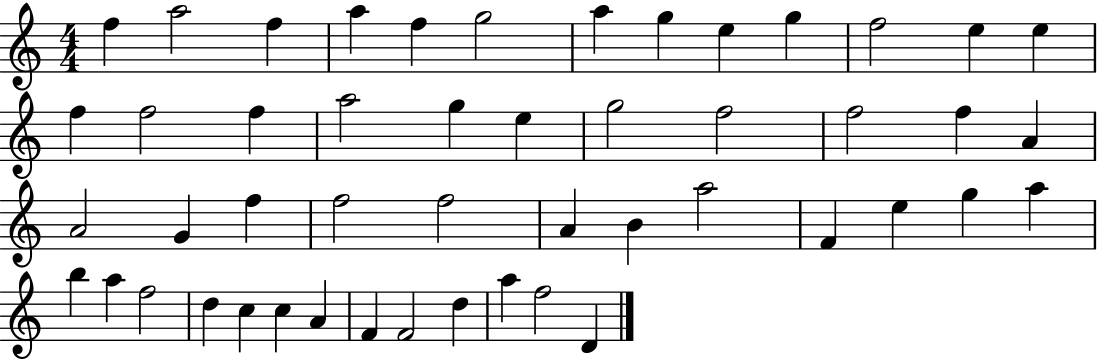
F5/q A5/h F5/q A5/q F5/q G5/h A5/q G5/q E5/q G5/q F5/h E5/q E5/q F5/q F5/h F5/q A5/h G5/q E5/q G5/h F5/h F5/h F5/q A4/q A4/h G4/q F5/q F5/h F5/h A4/q B4/q A5/h F4/q E5/q G5/q A5/q B5/q A5/q F5/h D5/q C5/q C5/q A4/q F4/q F4/h D5/q A5/q F5/h D4/q